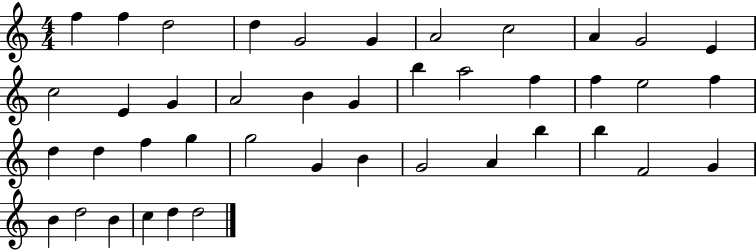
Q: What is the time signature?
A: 4/4